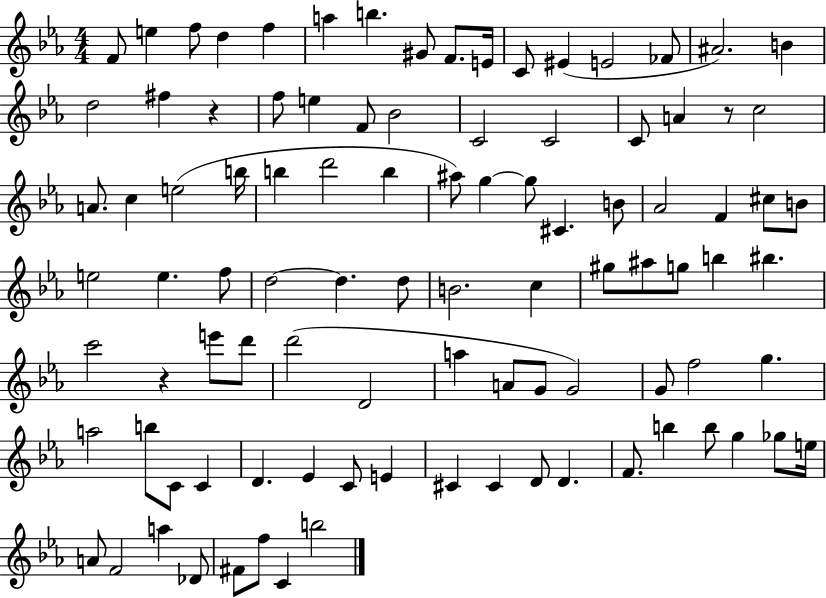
F4/e E5/q F5/e D5/q F5/q A5/q B5/q. G#4/e F4/e. E4/s C4/e E#4/q E4/h Fb4/e A#4/h. B4/q D5/h F#5/q R/q F5/e E5/q F4/e Bb4/h C4/h C4/h C4/e A4/q R/e C5/h A4/e. C5/q E5/h B5/s B5/q D6/h B5/q A#5/e G5/q G5/e C#4/q. B4/e Ab4/h F4/q C#5/e B4/e E5/h E5/q. F5/e D5/h D5/q. D5/e B4/h. C5/q G#5/e A#5/e G5/e B5/q B#5/q. C6/h R/q E6/e D6/e D6/h D4/h A5/q A4/e G4/e G4/h G4/e F5/h G5/q. A5/h B5/e C4/e C4/q D4/q. Eb4/q C4/e E4/q C#4/q C#4/q D4/e D4/q. F4/e. B5/q B5/e G5/q Gb5/e E5/s A4/e F4/h A5/q Db4/e F#4/e F5/e C4/q B5/h